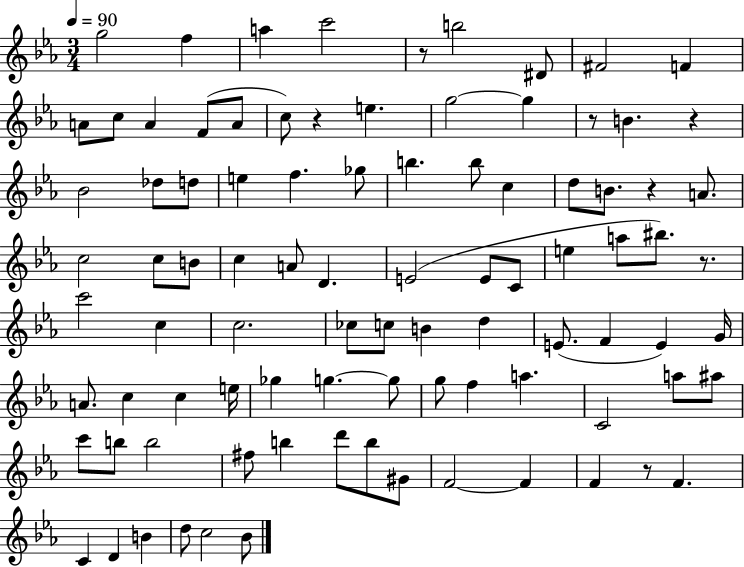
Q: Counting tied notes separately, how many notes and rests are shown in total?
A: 91